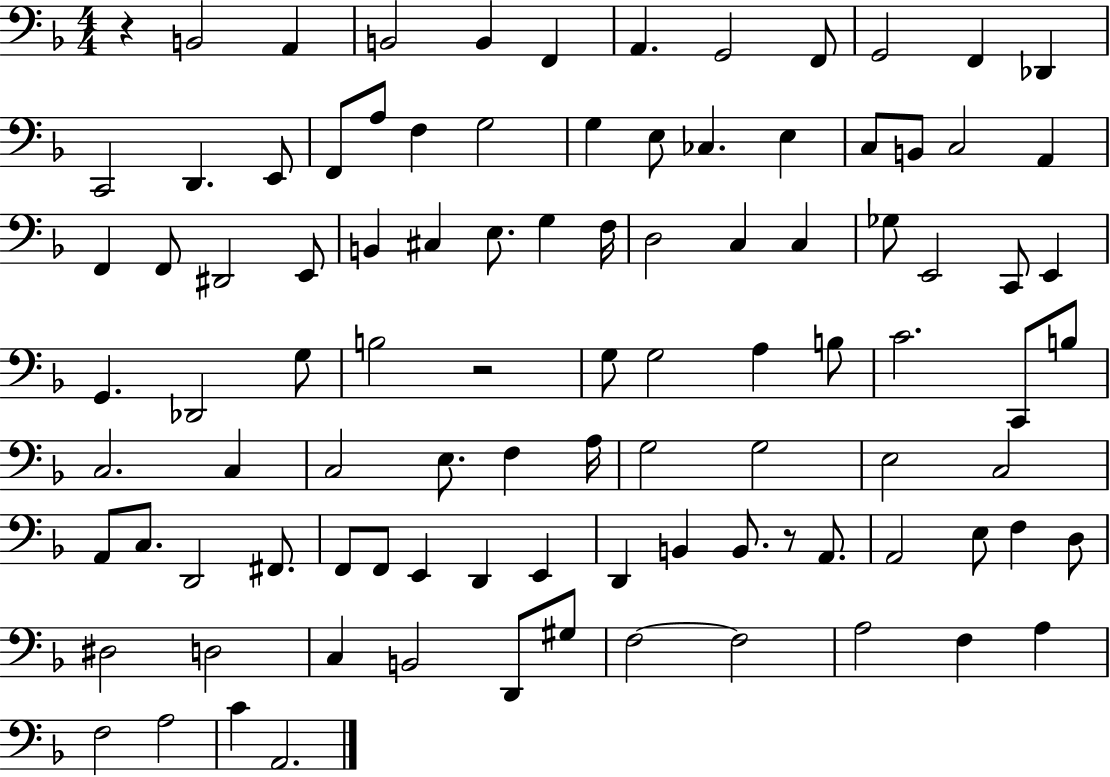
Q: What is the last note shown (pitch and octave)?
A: A2